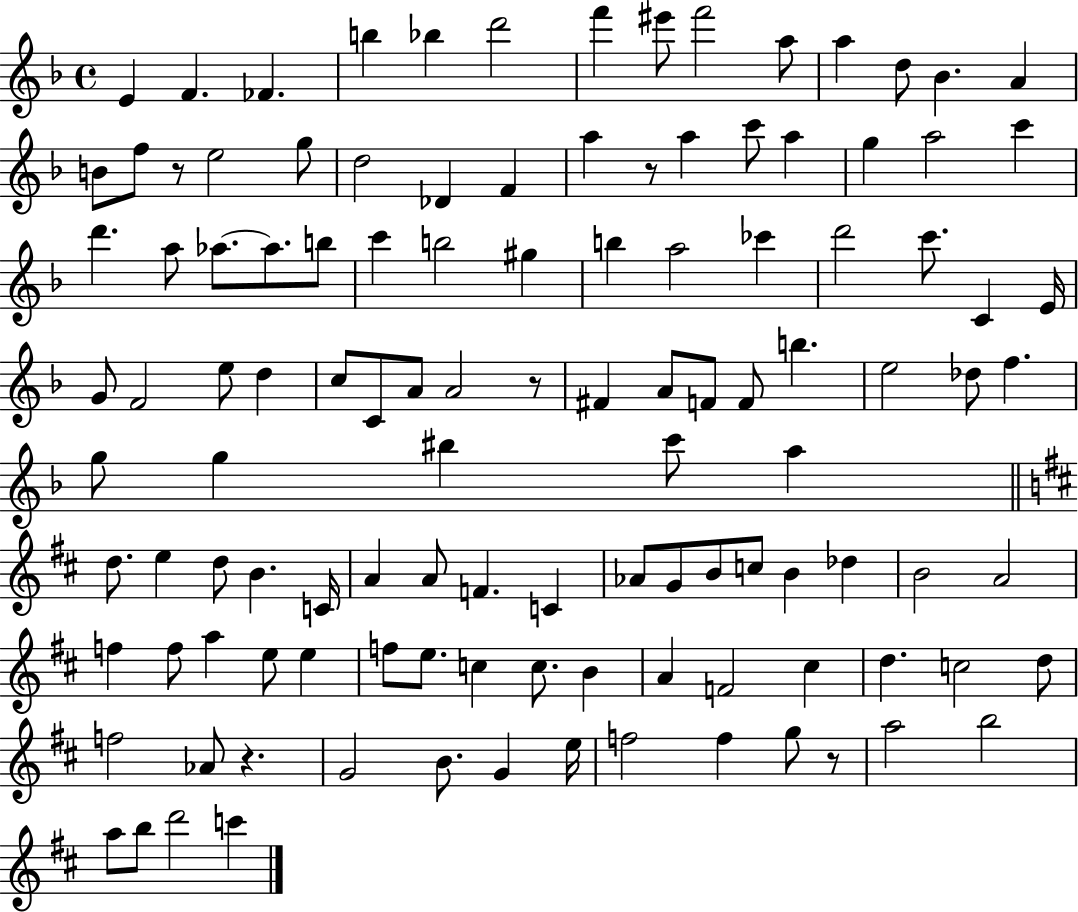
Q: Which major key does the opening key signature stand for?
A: F major